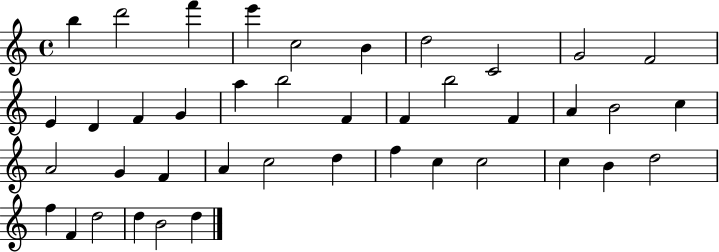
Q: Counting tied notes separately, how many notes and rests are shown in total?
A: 41